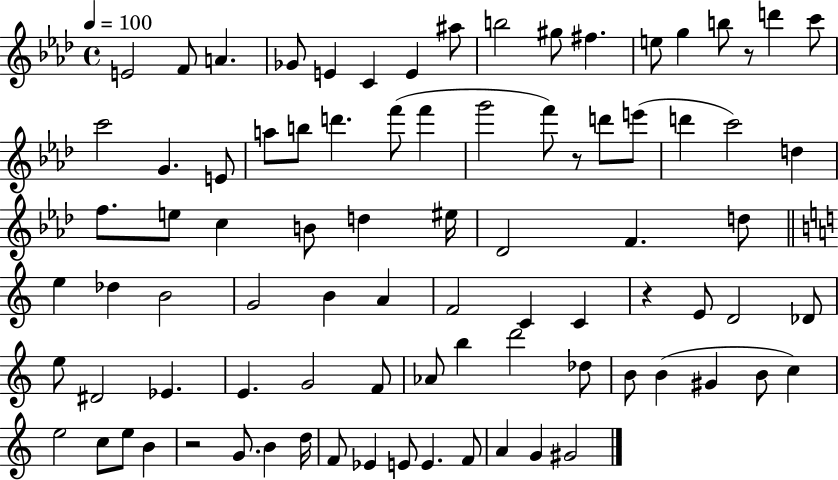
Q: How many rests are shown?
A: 4